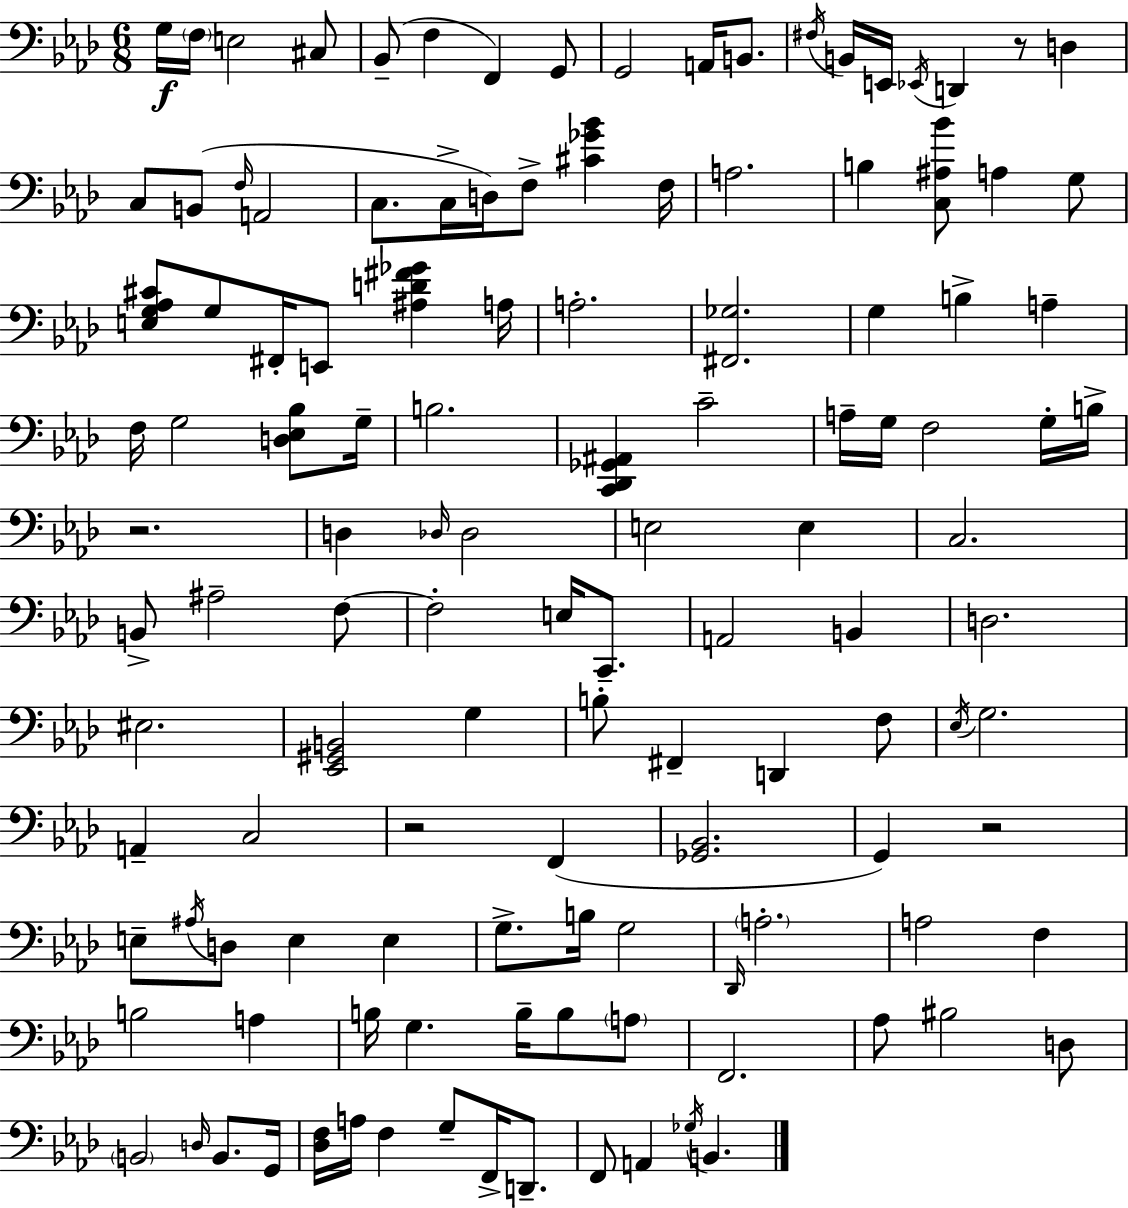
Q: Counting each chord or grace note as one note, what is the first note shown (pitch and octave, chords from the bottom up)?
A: G3